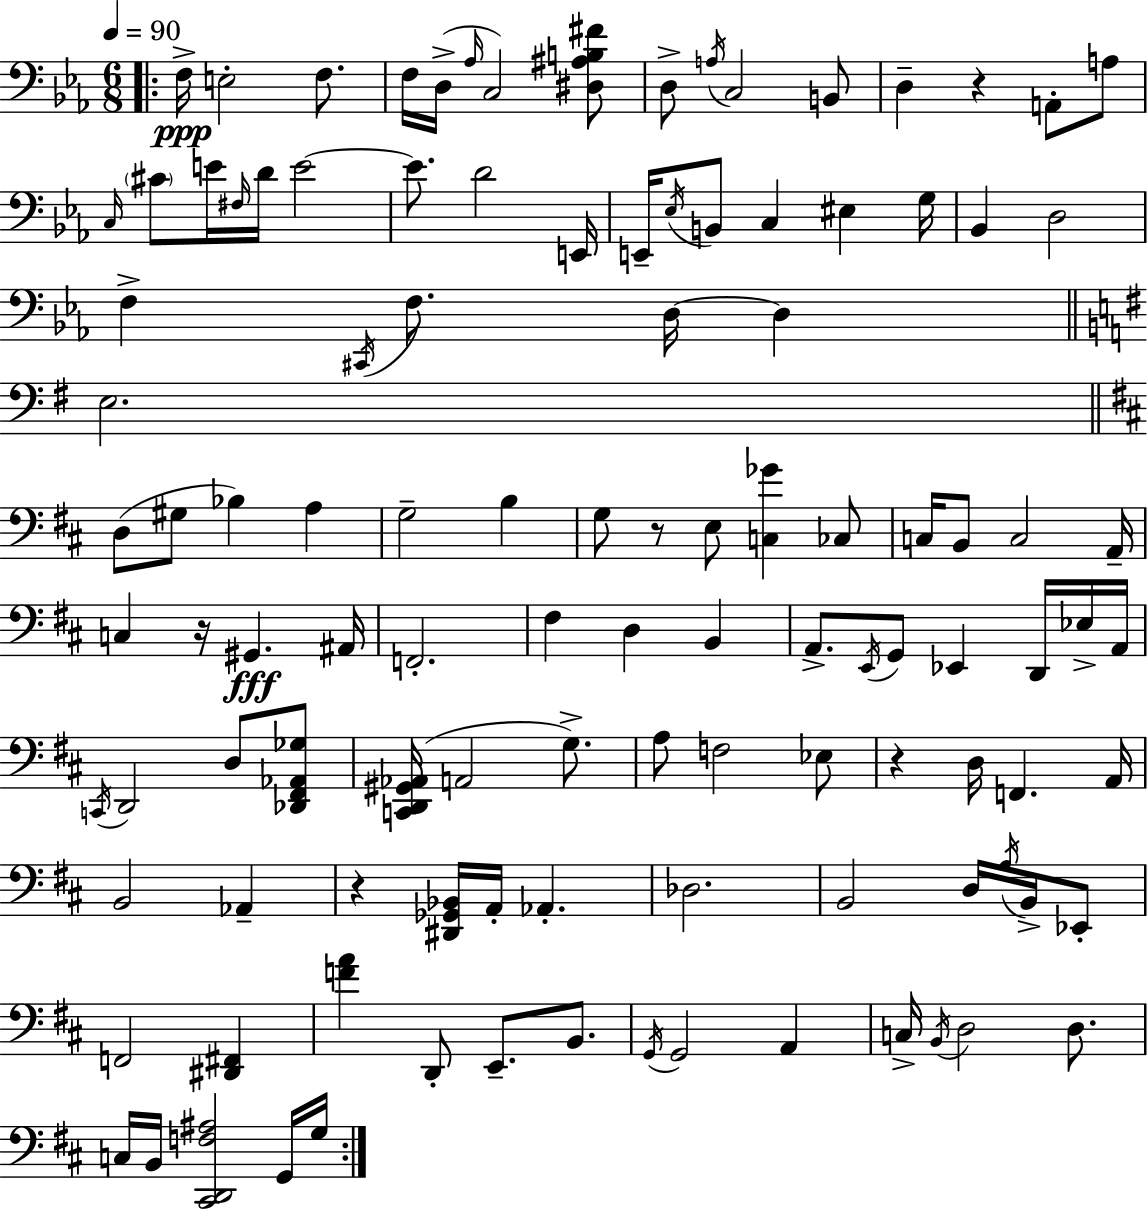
F3/s E3/h F3/e. F3/s D3/s {Ab3/s} C3/h [D#3,A#3,B3,F#4]/e D3/e {A3/s} C3/h B2/e D3/q R/q A2/e A3/e {C3/s} C#4/e E4/s {F#3/s} D4/s E4/h E4/e. D4/h E2/s E2/s {Eb3/s} B2/e C3/q E#3/q G3/s Bb2/q D3/h F3/q {C#2/s} F3/e. D3/s D3/q E3/h. D3/e G#3/e Bb3/q A3/q G3/h B3/q G3/e R/e E3/e [C3,Gb4]/q Cb3/e C3/s B2/e C3/h A2/s C3/q R/s G#2/q. A#2/s F2/h. F#3/q D3/q B2/q A2/e. {E2/s} G2/e Eb2/q D2/s Eb3/s A2/s {C2/s} D2/h D3/e [Db2,F#2,Ab2,Gb3]/e [C2,D2,G#2,Ab2]/s A2/h G3/e. A3/e F3/h Eb3/e R/q D3/s F2/q. A2/s B2/h Ab2/q R/q [D#2,Gb2,Bb2]/s A2/s Ab2/q. Db3/h. B2/h D3/s {A3/s} B2/s Eb2/e F2/h [D#2,F#2]/q [F4,A4]/q D2/e E2/e. B2/e. {G2/s} G2/h A2/q C3/s {B2/s} D3/h D3/e. C3/s B2/s [C#2,D2,F3,A#3]/h G2/s G3/s